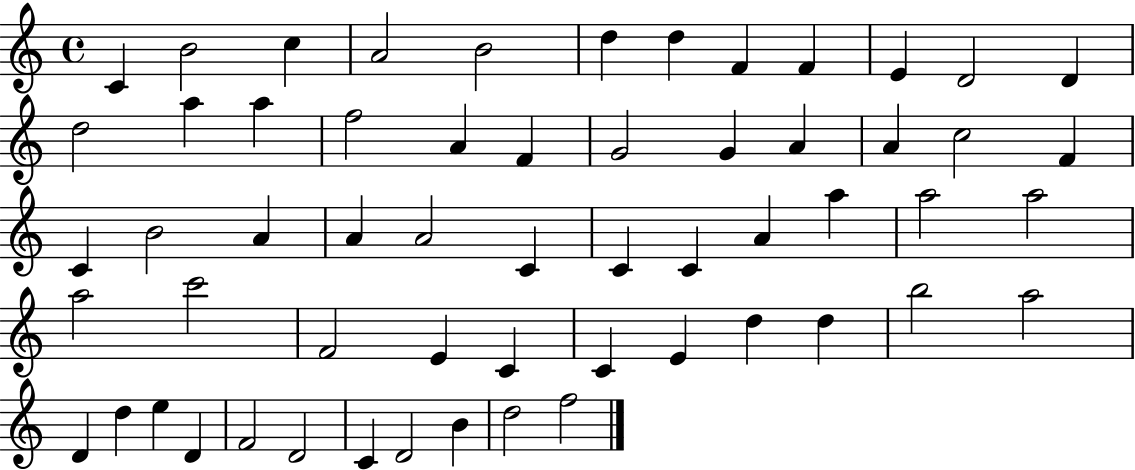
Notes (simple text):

C4/q B4/h C5/q A4/h B4/h D5/q D5/q F4/q F4/q E4/q D4/h D4/q D5/h A5/q A5/q F5/h A4/q F4/q G4/h G4/q A4/q A4/q C5/h F4/q C4/q B4/h A4/q A4/q A4/h C4/q C4/q C4/q A4/q A5/q A5/h A5/h A5/h C6/h F4/h E4/q C4/q C4/q E4/q D5/q D5/q B5/h A5/h D4/q D5/q E5/q D4/q F4/h D4/h C4/q D4/h B4/q D5/h F5/h